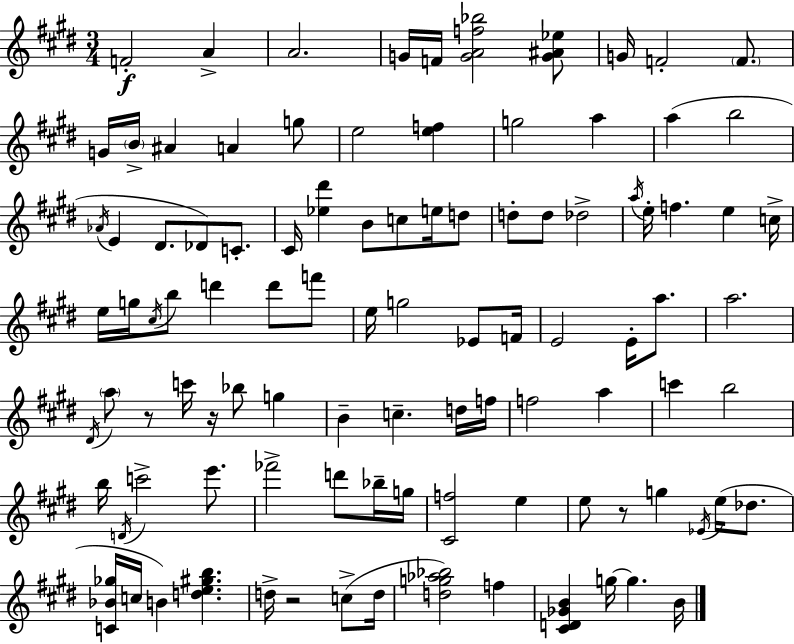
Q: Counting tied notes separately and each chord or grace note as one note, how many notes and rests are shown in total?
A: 100